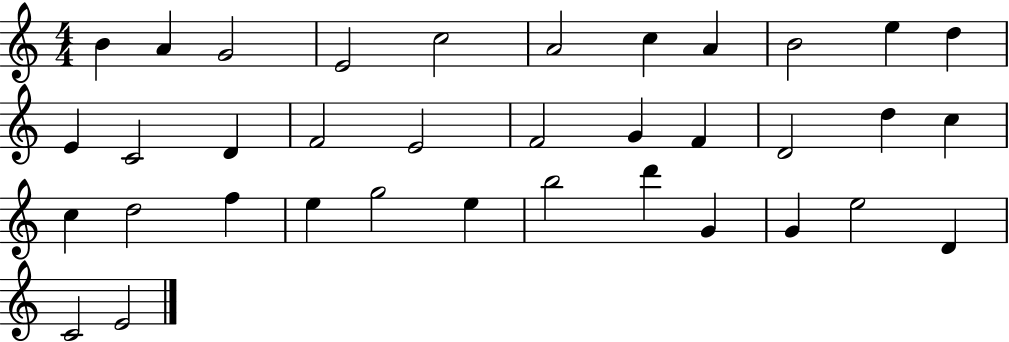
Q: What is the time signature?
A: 4/4